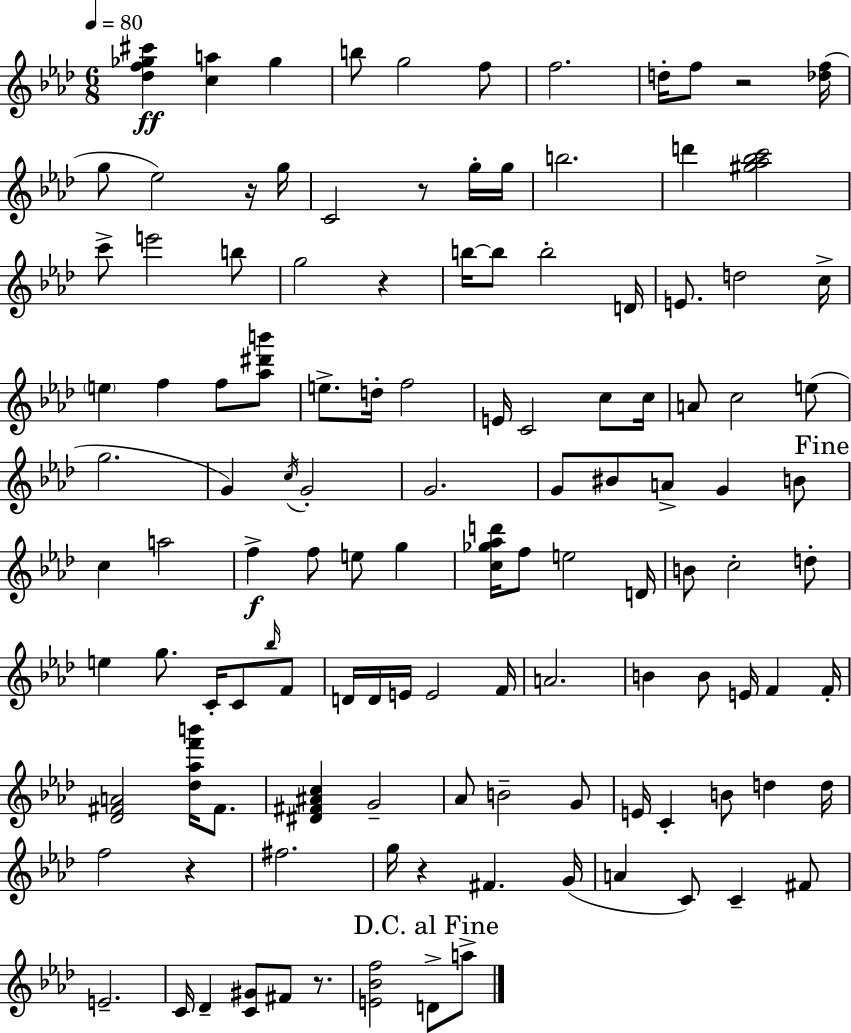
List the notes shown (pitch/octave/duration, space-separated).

[Db5,F5,Gb5,C#6]/q [C5,A5]/q Gb5/q B5/e G5/h F5/e F5/h. D5/s F5/e R/h [Db5,F5]/s G5/e Eb5/h R/s G5/s C4/h R/e G5/s G5/s B5/h. D6/q [G#5,Ab5,Bb5,C6]/h C6/e E6/h B5/e G5/h R/q B5/s B5/e B5/h D4/s E4/e. D5/h C5/s E5/q F5/q F5/e [Ab5,D#6,B6]/e E5/e. D5/s F5/h E4/s C4/h C5/e C5/s A4/e C5/h E5/e G5/h. G4/q {C5/s} G4/h G4/h. G4/e B#4/e A4/e G4/q B4/e C5/q A5/h F5/q F5/e E5/e G5/q [C5,Gb5,Ab5,D6]/s F5/e E5/h D4/s B4/e C5/h D5/e E5/q G5/e. C4/s C4/e {Bb5/s} F4/e D4/s D4/s E4/s E4/h F4/s A4/h. B4/q B4/e E4/s F4/q F4/s [Db4,F#4,A4]/h [Db5,Ab5,F6,B6]/s F#4/e. [D#4,F#4,A#4,C5]/q G4/h Ab4/e B4/h G4/e E4/s C4/q B4/e D5/q D5/s F5/h R/q F#5/h. G5/s R/q F#4/q. G4/s A4/q C4/e C4/q F#4/e E4/h. C4/s Db4/q [C4,G#4]/e F#4/e R/e. [E4,Bb4,F5]/h D4/e A5/e